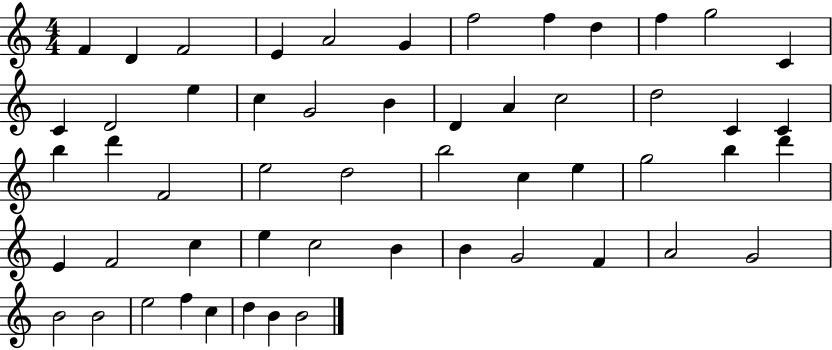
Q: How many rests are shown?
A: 0